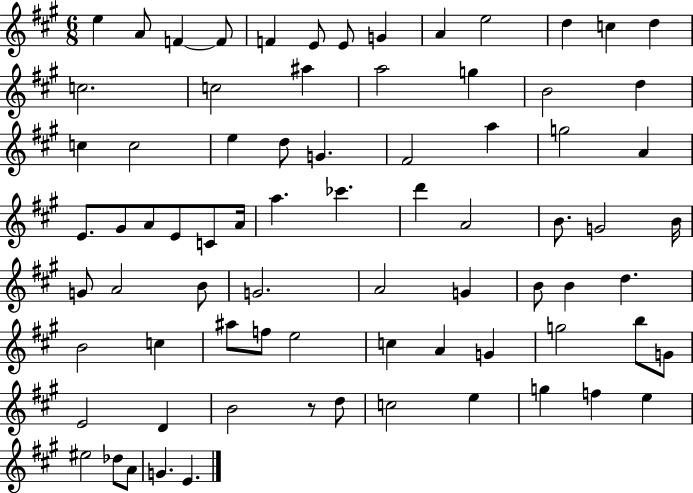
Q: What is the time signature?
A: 6/8